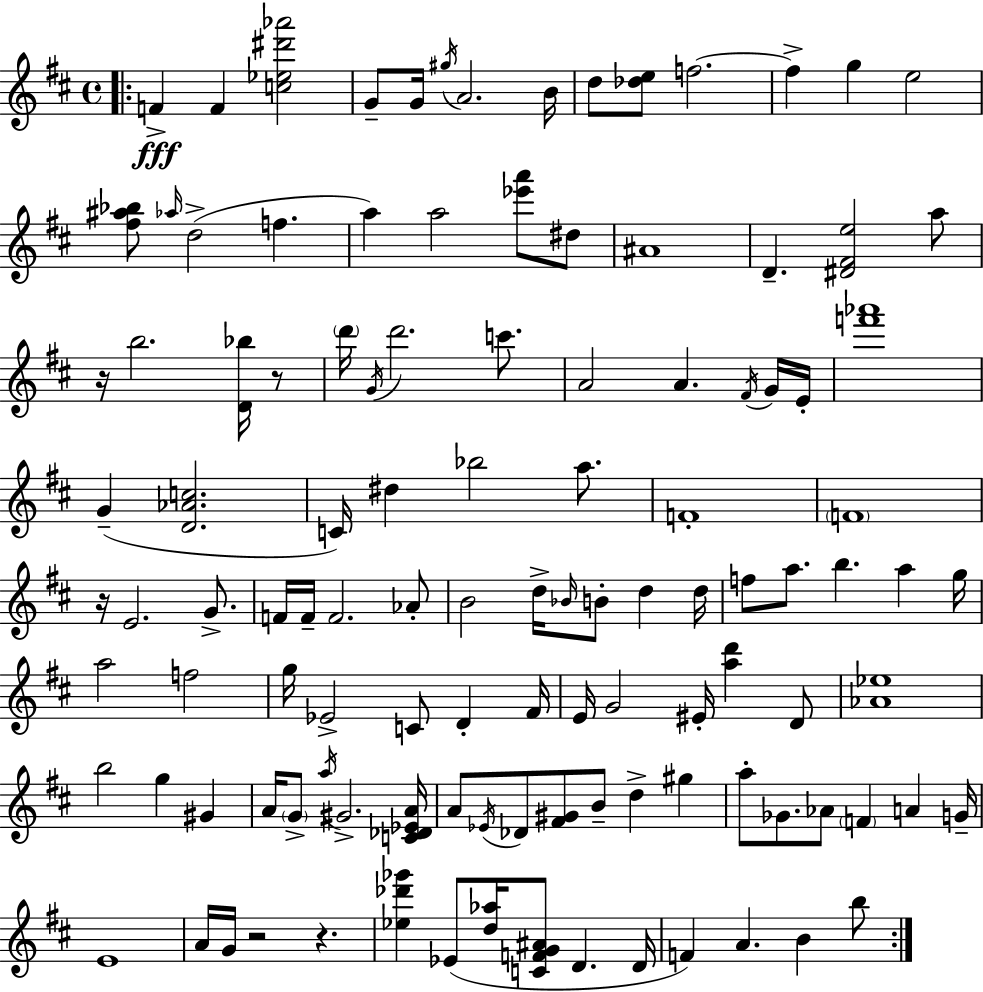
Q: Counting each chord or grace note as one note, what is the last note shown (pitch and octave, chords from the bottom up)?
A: B5